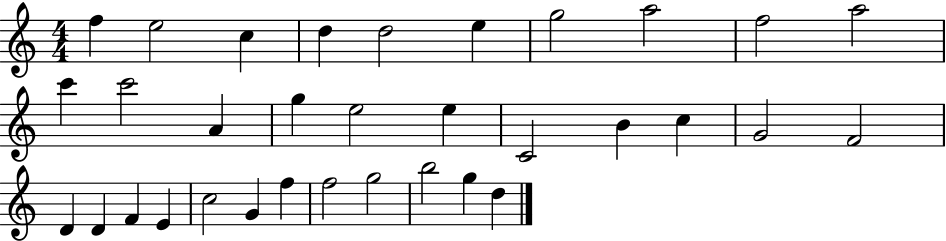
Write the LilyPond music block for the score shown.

{
  \clef treble
  \numericTimeSignature
  \time 4/4
  \key c \major
  f''4 e''2 c''4 | d''4 d''2 e''4 | g''2 a''2 | f''2 a''2 | \break c'''4 c'''2 a'4 | g''4 e''2 e''4 | c'2 b'4 c''4 | g'2 f'2 | \break d'4 d'4 f'4 e'4 | c''2 g'4 f''4 | f''2 g''2 | b''2 g''4 d''4 | \break \bar "|."
}